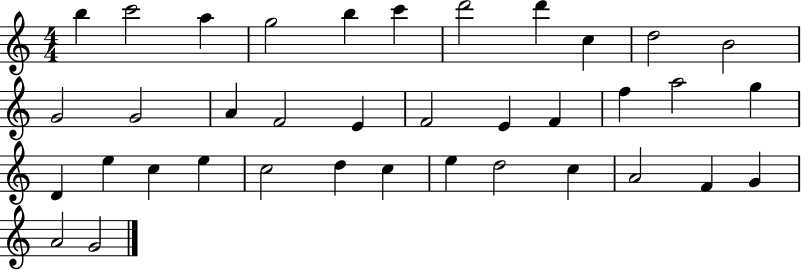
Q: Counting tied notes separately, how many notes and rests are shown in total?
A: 37